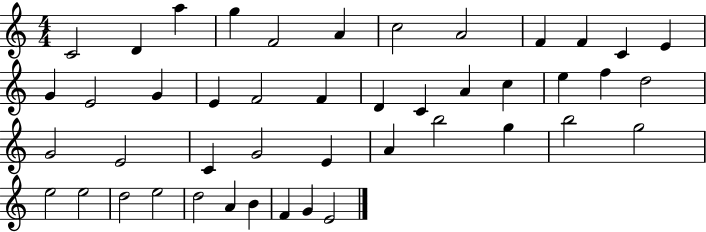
C4/h D4/q A5/q G5/q F4/h A4/q C5/h A4/h F4/q F4/q C4/q E4/q G4/q E4/h G4/q E4/q F4/h F4/q D4/q C4/q A4/q C5/q E5/q F5/q D5/h G4/h E4/h C4/q G4/h E4/q A4/q B5/h G5/q B5/h G5/h E5/h E5/h D5/h E5/h D5/h A4/q B4/q F4/q G4/q E4/h